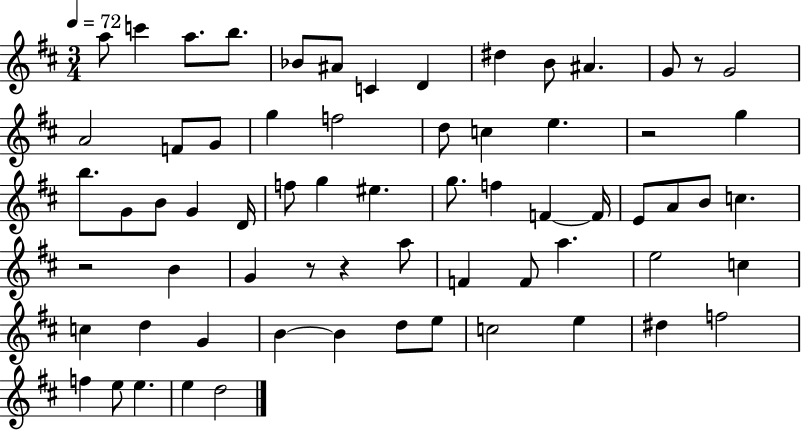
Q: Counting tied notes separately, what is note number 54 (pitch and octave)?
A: C5